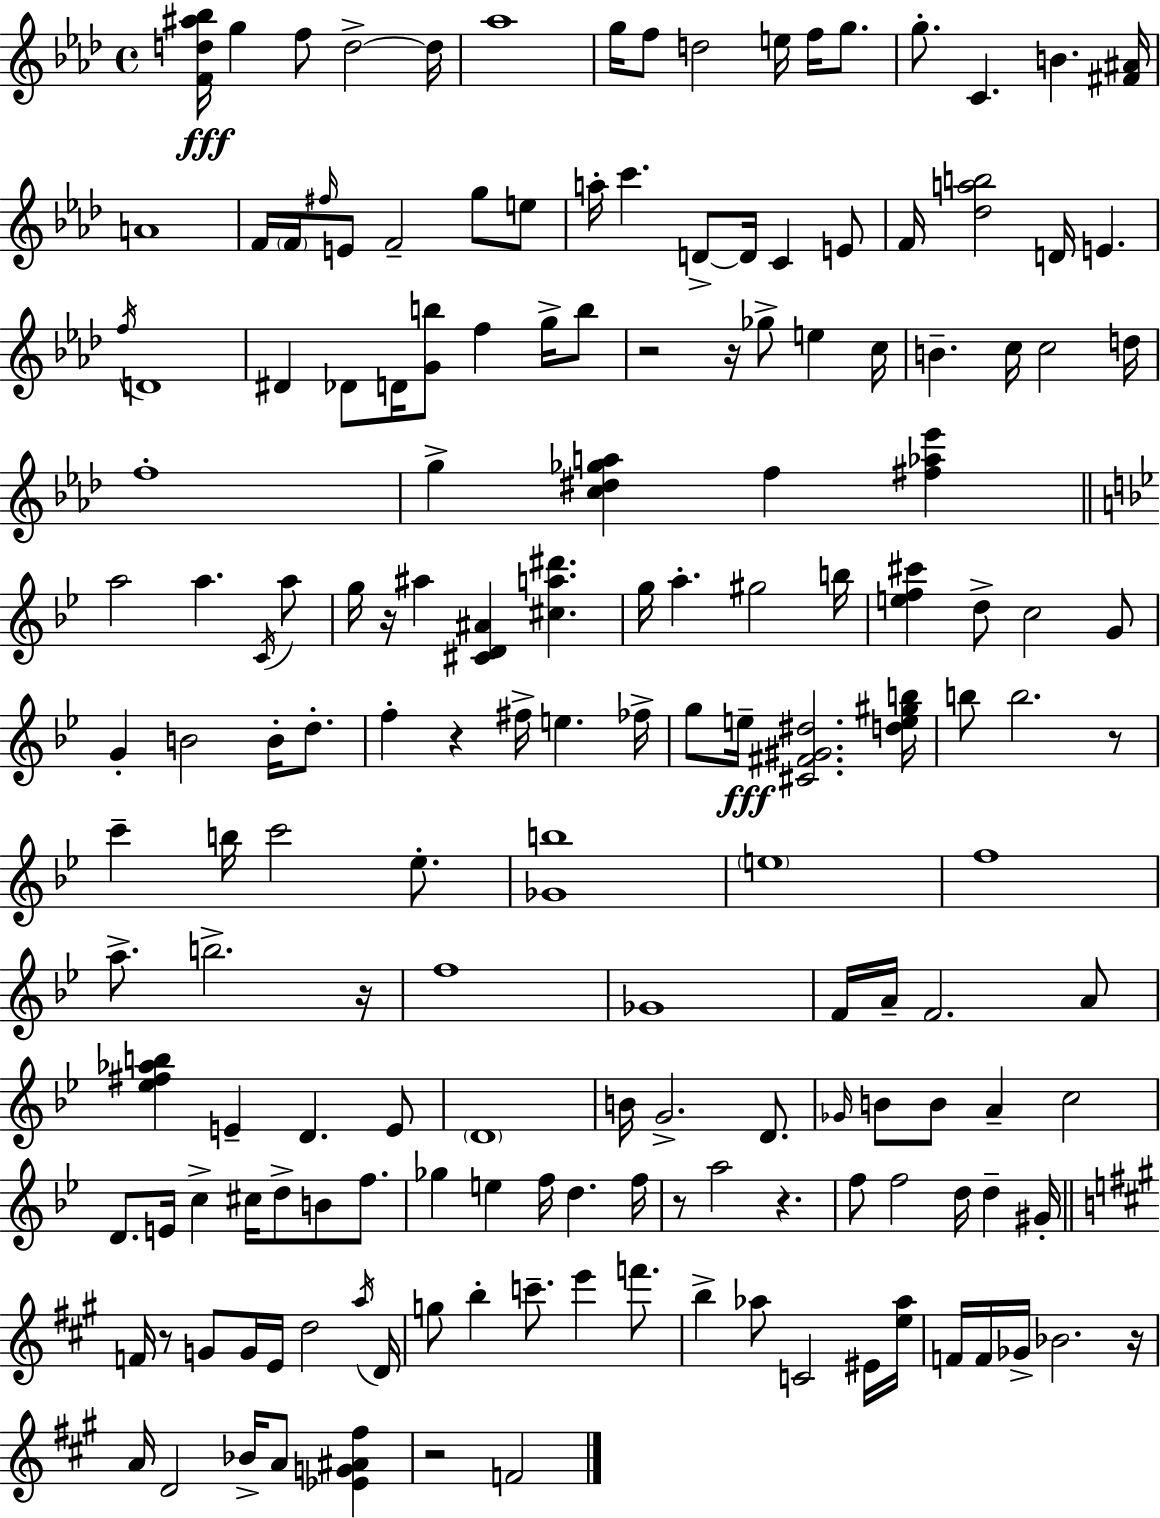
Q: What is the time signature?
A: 4/4